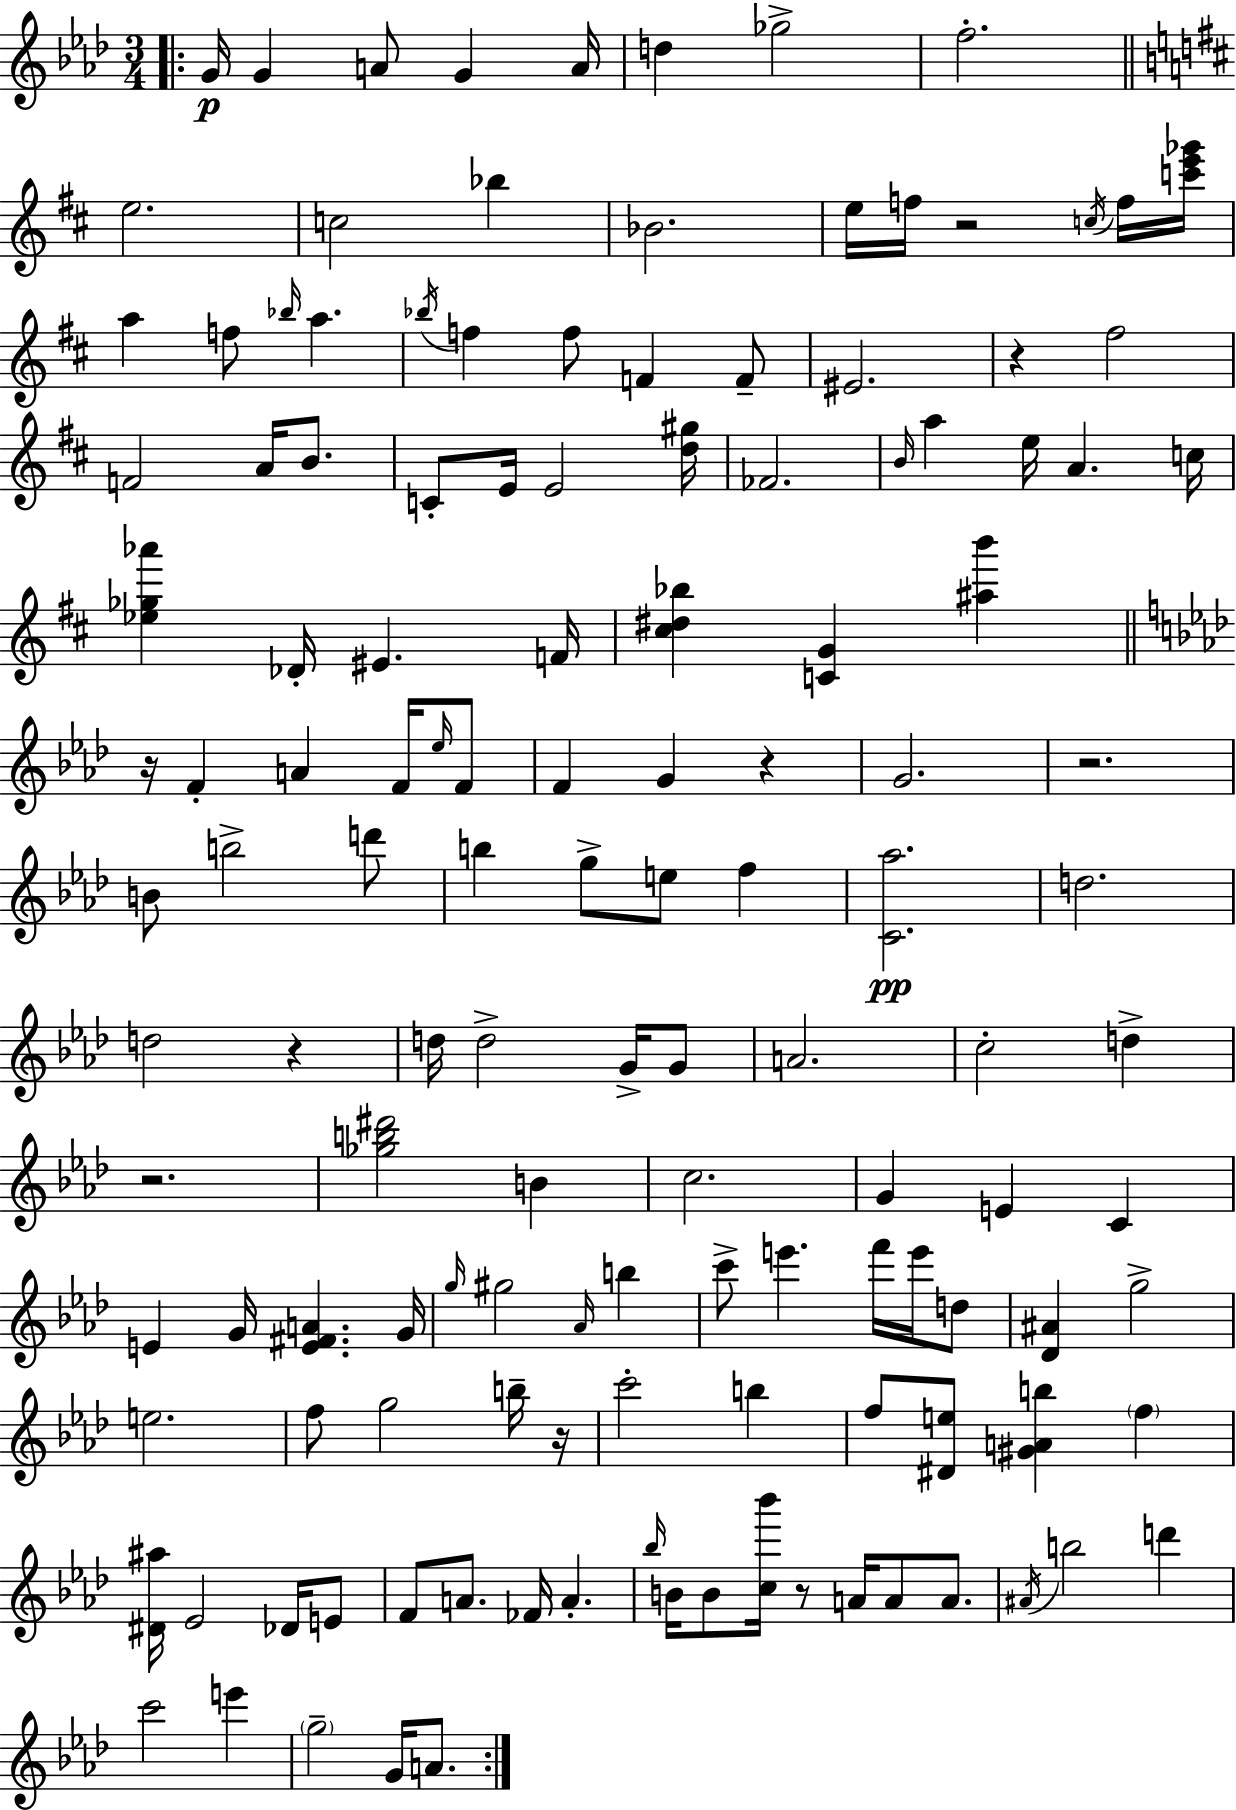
{
  \clef treble
  \numericTimeSignature
  \time 3/4
  \key f \minor
  \repeat volta 2 { \bar ".|:" g'16\p g'4 a'8 g'4 a'16 | d''4 ges''2-> | f''2.-. | \bar "||" \break \key b \minor e''2. | c''2 bes''4 | bes'2. | e''16 f''16 r2 \acciaccatura { c''16 } f''16 <c''' e''' ges'''>16 | \break a''4 f''8 \grace { bes''16 } a''4. | \acciaccatura { bes''16 } f''4 f''8 f'4 f'8-- | eis'2. | r4 fis''2 | \break f'2 a'16 b'8. | c'8-. e'16 e'2 <d'' gis''>16 | fes'2. | \grace { b'16 } a''4 e''16 a'4. c''16 | \break <ees'' ges'' aes'''>4 des'16-. eis'4. f'16 | <cis'' dis'' bes''>4 <c' g'>4 <ais'' b'''>4 | \bar "||" \break \key f \minor r16 f'4-. a'4 f'16 \grace { ees''16 } f'8 | f'4 g'4 r4 | g'2. | r2. | \break b'8 b''2-> d'''8 | b''4 g''8-> e''8 f''4 | <c' aes''>2.\pp | d''2. | \break d''2 r4 | d''16 d''2-> g'16-> g'8 | a'2. | c''2-. d''4-> | \break r2. | <ges'' b'' dis'''>2 b'4 | c''2. | g'4 e'4 c'4 | \break e'4 g'16 <e' fis' a'>4. g'16 | \grace { g''16 } gis''2 \grace { aes'16 } b''4 | c'''8-> e'''4. f'''16 e'''16 d''8 | <des' ais'>4 g''2-> | \break e''2. | f''8 g''2 b''16-- r16 | c'''2-. b''4 | f''8 <dis' e''>8 <gis' a' b''>4 \parenthesize f''4 | \break <dis' ais''>16 ees'2 des'16 e'8 | f'8 a'8. fes'16 a'4.-. | \grace { bes''16 } b'16 b'8 <c'' bes'''>16 r8 a'16 a'8 a'8. | \acciaccatura { ais'16 } b''2 d'''4 | \break c'''2 e'''4 | \parenthesize g''2-- g'16 a'8. | }
}